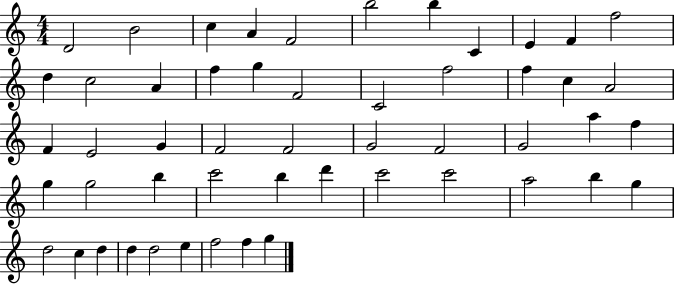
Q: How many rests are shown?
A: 0